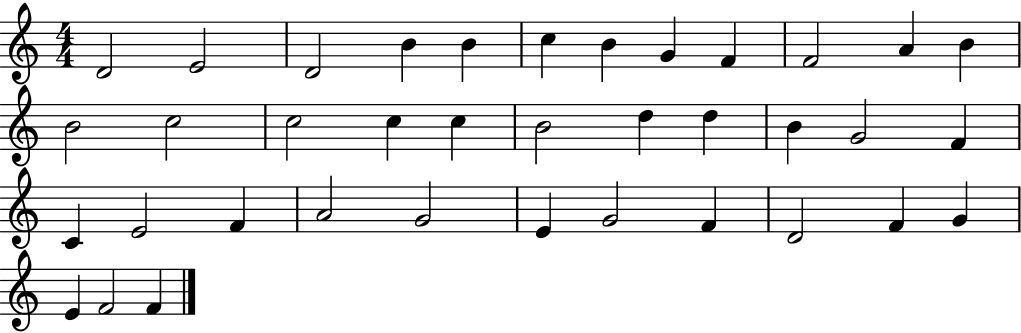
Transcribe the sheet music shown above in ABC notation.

X:1
T:
M:4/4
L:1/8
K:C
D4 E4 | D4 B2 B2 | c2 B2 G2 F2 | F4 A2 B2 |
B4 c4 | c4 c2 c2 | B4 d2 d2 | B2 G4 F2 |
C2 E4 F2 | A4 G4 | E2 G4 F2 | D4 F2 G2 |
E2 F4 F2 |]